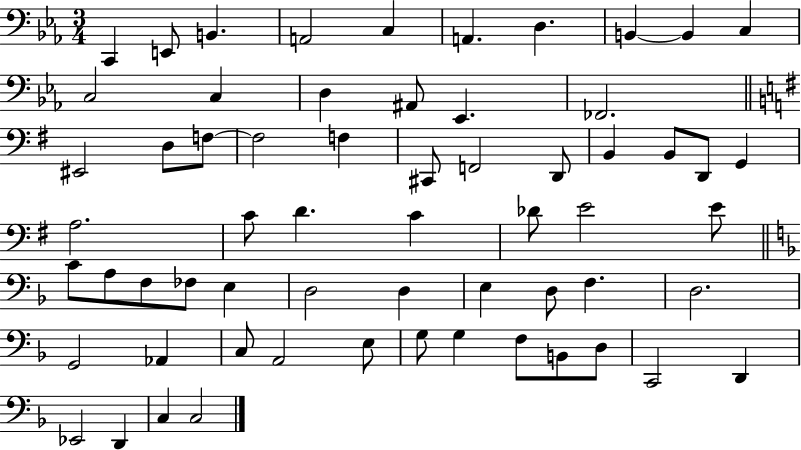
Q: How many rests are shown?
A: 0